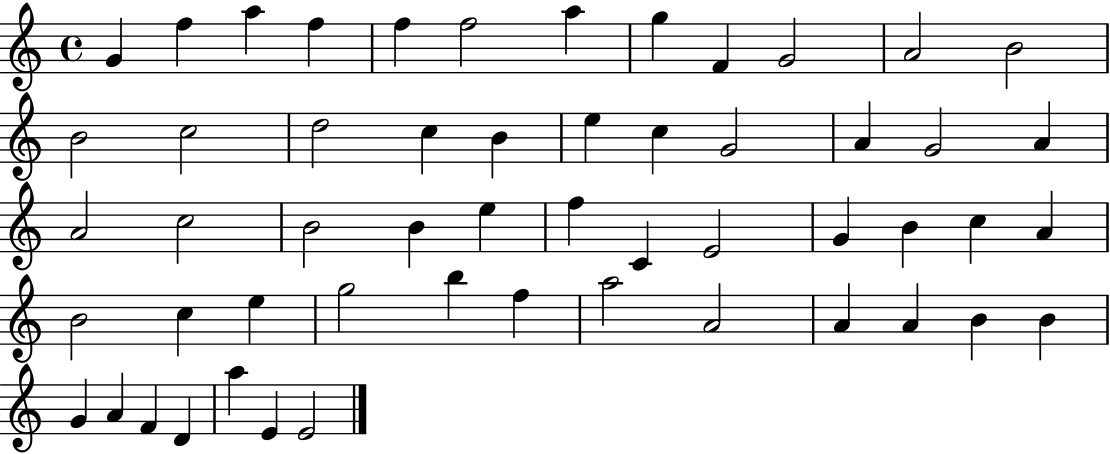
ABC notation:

X:1
T:
M:C
L:1/8
K:C
G2 f2 a2 f2 | f2 f4 a2 | g2 F2 G4 | A4 B4 |
B4 c4 | d4 c2 B2 | e2 c2 G4 | A2 G4 A2 |
A4 c4 | B4 B2 e2 | f2 C2 E4 | G2 B2 c2 A2 |
B4 c2 e2 | g4 b2 f2 | a4 A4 | A2 A2 B2 B2 |
G2 A2 F2 D2 | a2 E2 E4 |]